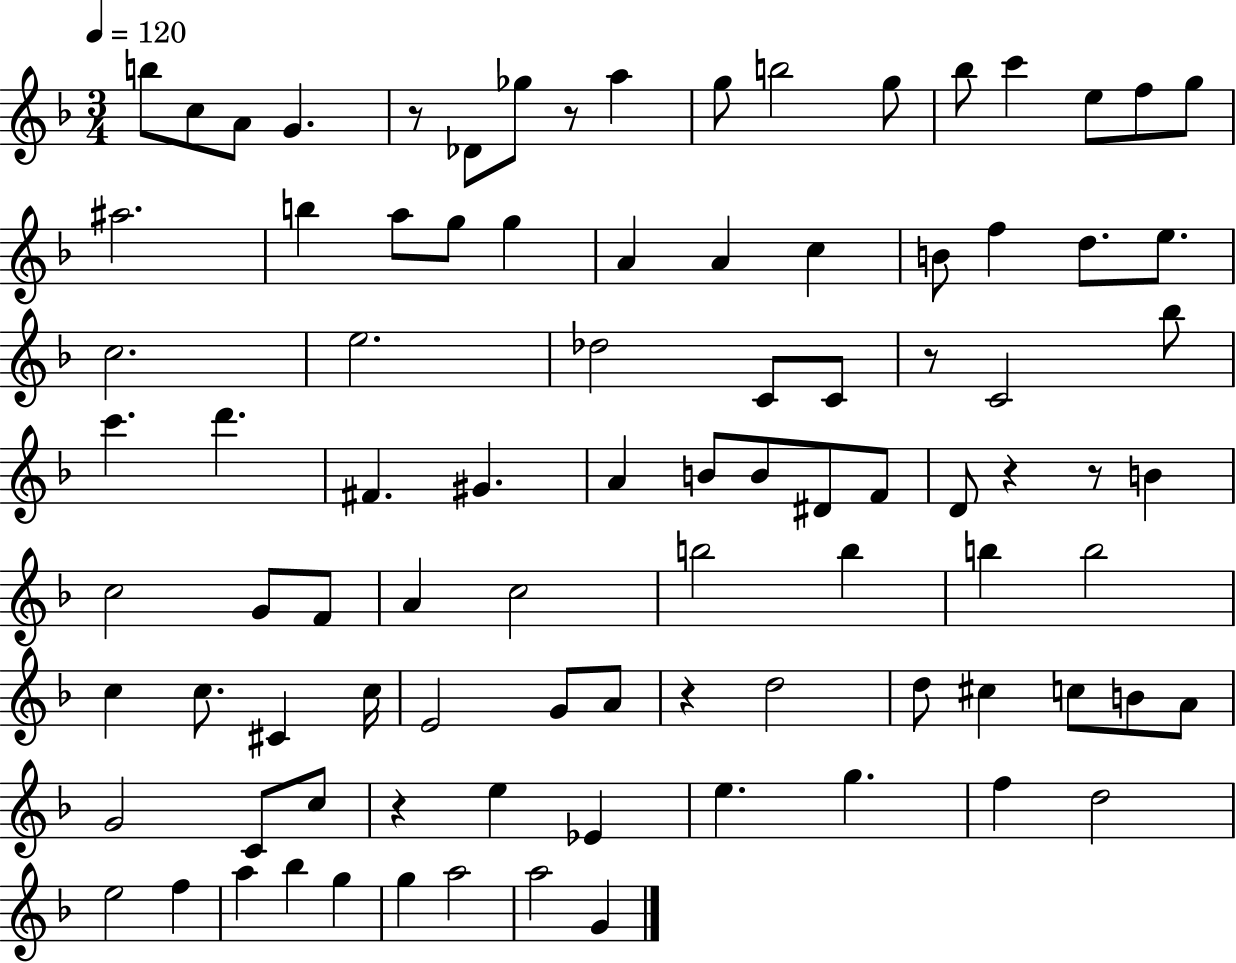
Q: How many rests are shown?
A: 7